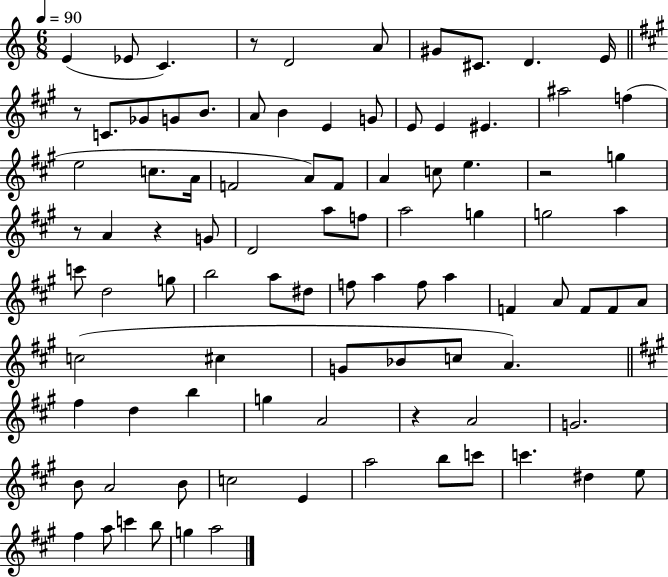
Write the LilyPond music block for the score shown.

{
  \clef treble
  \numericTimeSignature
  \time 6/8
  \key c \major
  \tempo 4 = 90
  e'4( ees'8 c'4.) | r8 d'2 a'8 | gis'8 cis'8. d'4. e'16 | \bar "||" \break \key a \major r8 c'8. ges'8 g'8 b'8. | a'8 b'4 e'4 g'8 | e'8 e'4 eis'4. | ais''2 f''4( | \break e''2 c''8. a'16 | f'2 a'8) f'8 | a'4 c''8 e''4. | r2 g''4 | \break r8 a'4 r4 g'8 | d'2 a''8 f''8 | a''2 g''4 | g''2 a''4 | \break c'''8 d''2 g''8 | b''2 a''8 dis''8 | f''8 a''4 f''8 a''4 | f'4 a'8 f'8 f'8 a'8 | \break c''2( cis''4 | g'8 bes'8 c''8 a'4.) | \bar "||" \break \key a \major fis''4 d''4 b''4 | g''4 a'2 | r4 a'2 | g'2. | \break b'8 a'2 b'8 | c''2 e'4 | a''2 b''8 c'''8 | c'''4. dis''4 e''8 | \break fis''4 a''8 c'''4 b''8 | g''4 a''2 | \bar "|."
}